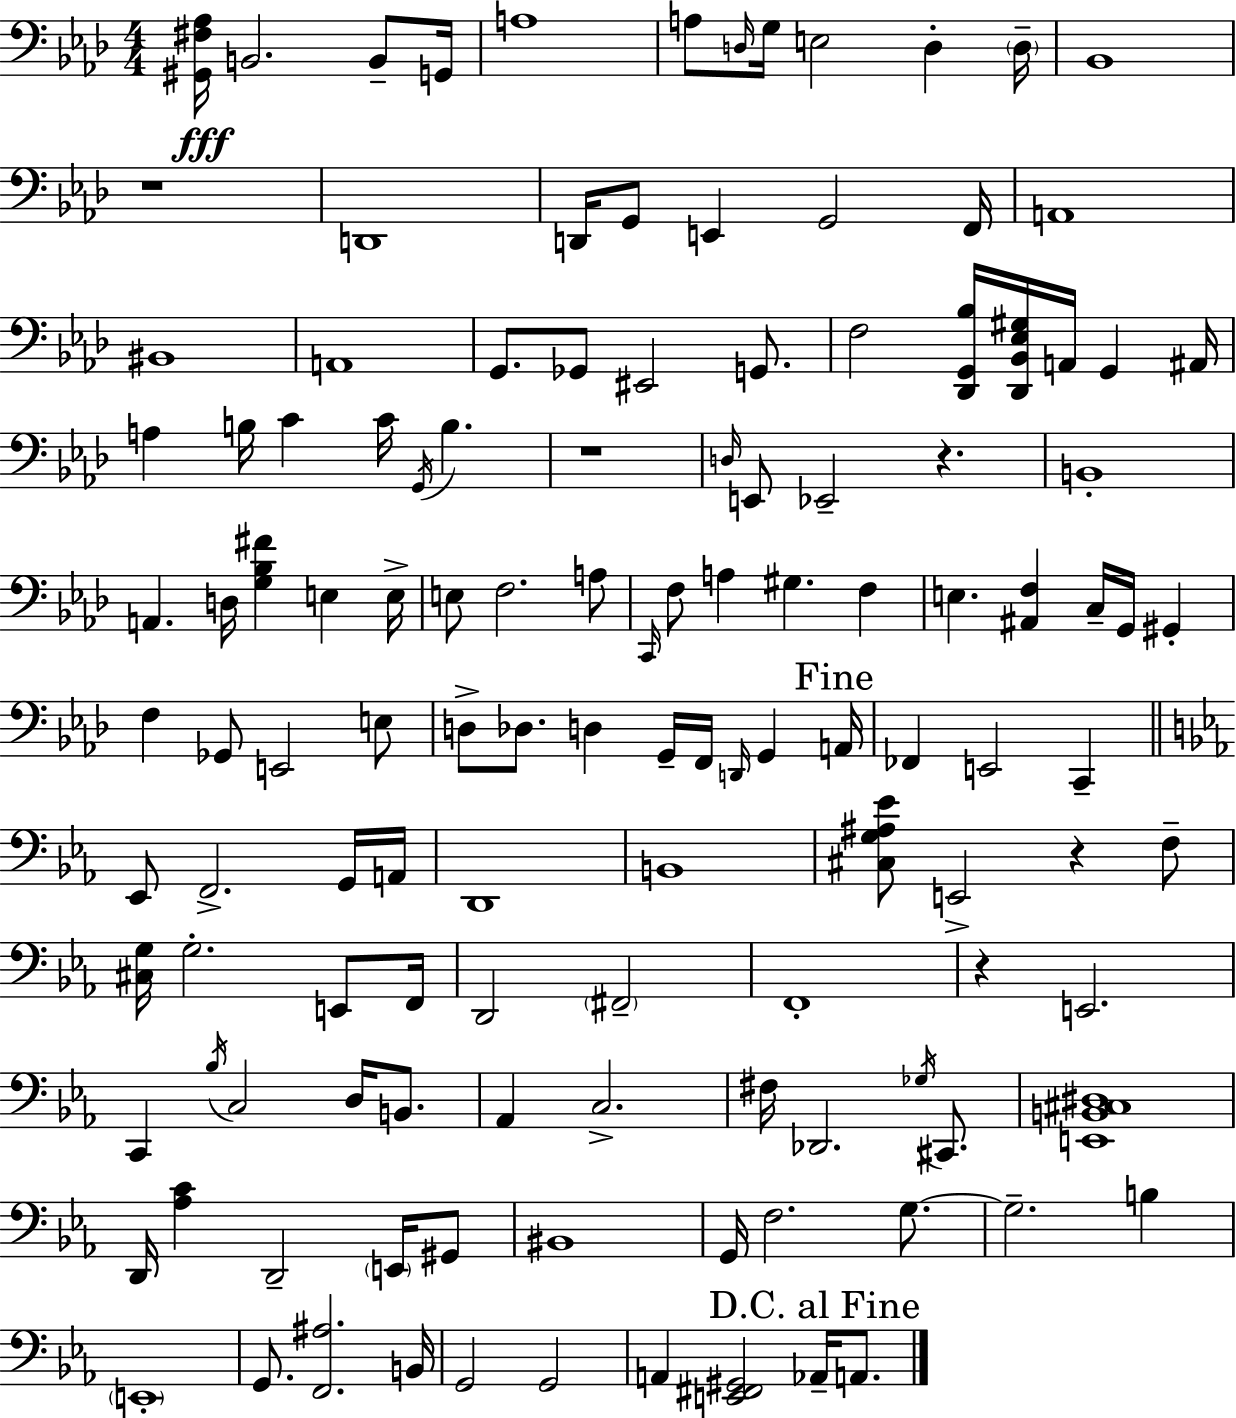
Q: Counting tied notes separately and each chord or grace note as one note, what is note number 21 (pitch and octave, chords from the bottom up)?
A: A2